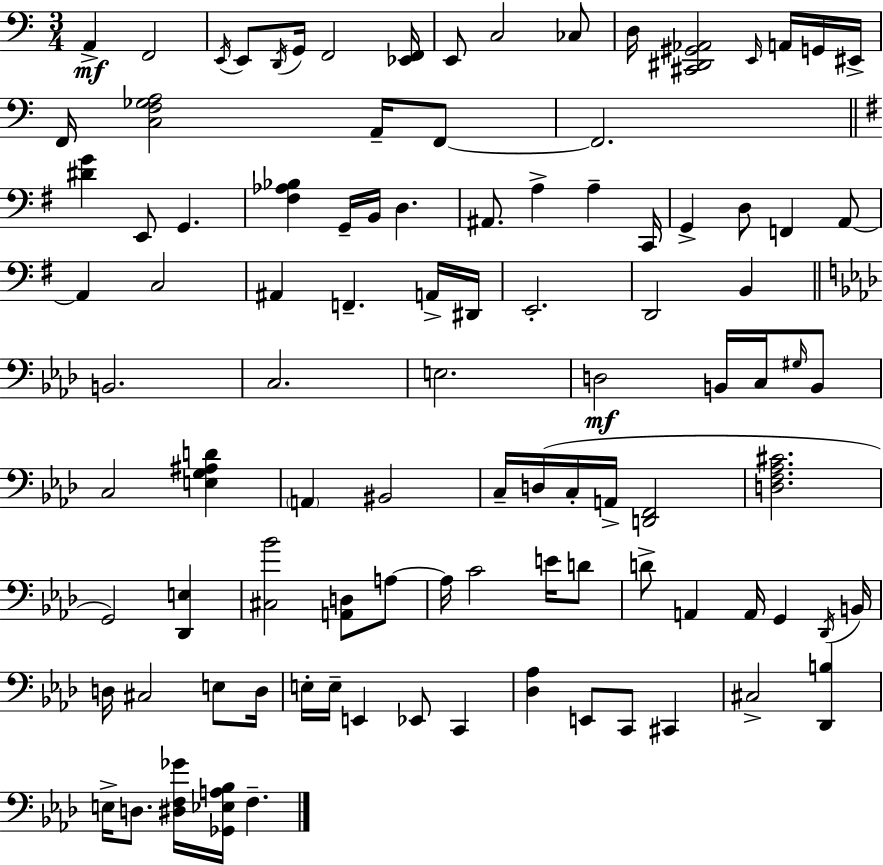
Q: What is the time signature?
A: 3/4